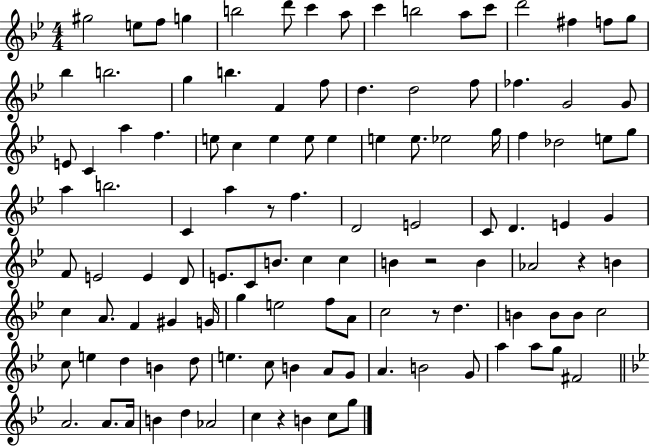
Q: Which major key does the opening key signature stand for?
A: Bb major